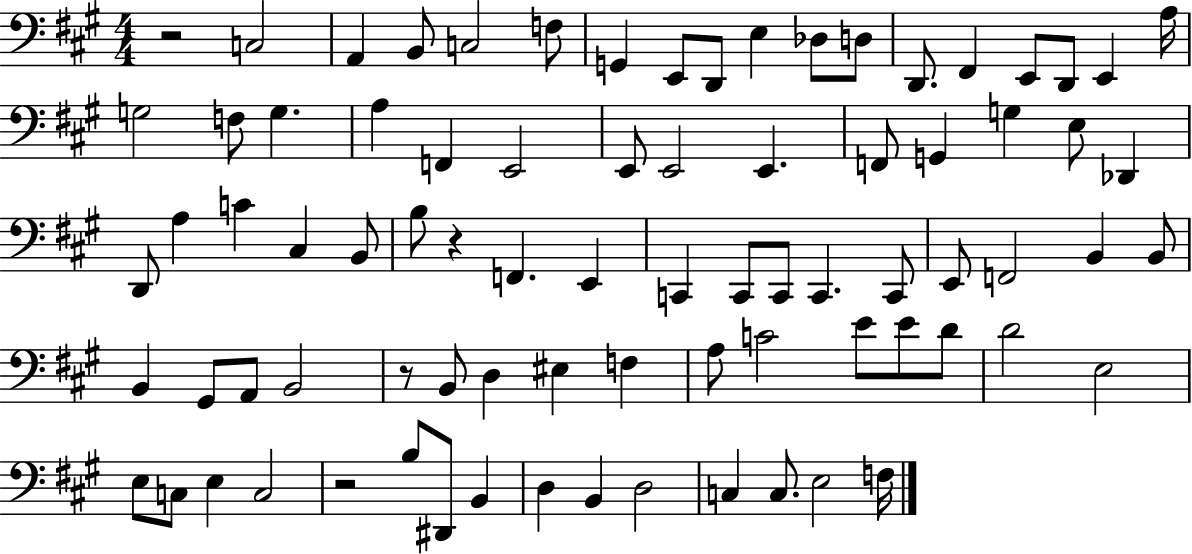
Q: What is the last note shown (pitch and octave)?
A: F3